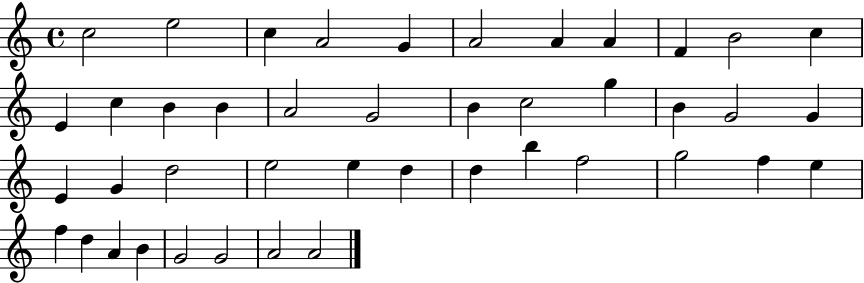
X:1
T:
M:C
L:1/8
K:C
c4 e4 | c2 A4 G2 | A4 A2 A2 | F2 B4 c2 |
E2 c2 B2 B2 | A4 G4 | B2 c4 g2 | B2 G4 G2 |
E2 G2 d4 | e4 e2 d2 | d2 b2 f4 | g4 f2 e2 |
f2 d2 A2 B2 | G4 G4 | A4 A4 |]